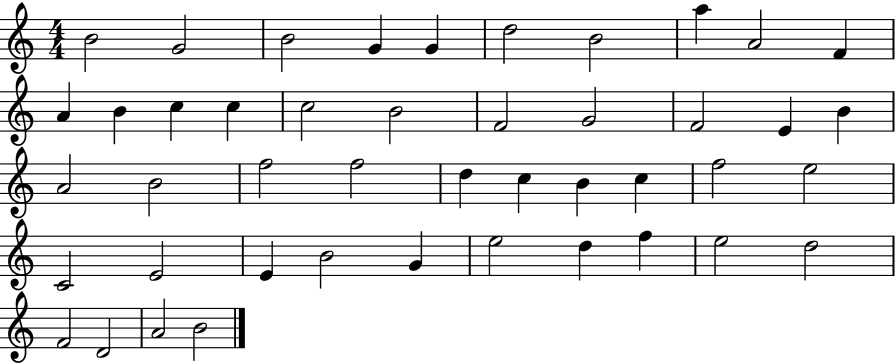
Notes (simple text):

B4/h G4/h B4/h G4/q G4/q D5/h B4/h A5/q A4/h F4/q A4/q B4/q C5/q C5/q C5/h B4/h F4/h G4/h F4/h E4/q B4/q A4/h B4/h F5/h F5/h D5/q C5/q B4/q C5/q F5/h E5/h C4/h E4/h E4/q B4/h G4/q E5/h D5/q F5/q E5/h D5/h F4/h D4/h A4/h B4/h